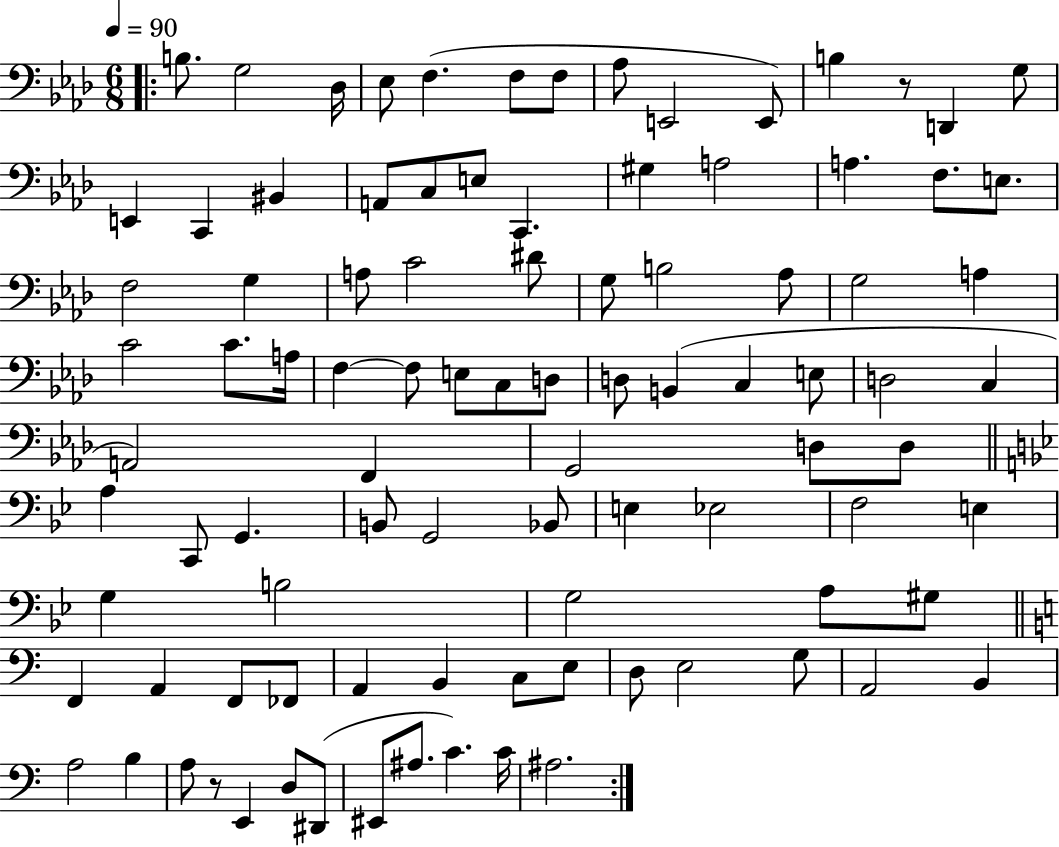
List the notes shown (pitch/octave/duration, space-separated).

B3/e. G3/h Db3/s Eb3/e F3/q. F3/e F3/e Ab3/e E2/h E2/e B3/q R/e D2/q G3/e E2/q C2/q B#2/q A2/e C3/e E3/e C2/q. G#3/q A3/h A3/q. F3/e. E3/e. F3/h G3/q A3/e C4/h D#4/e G3/e B3/h Ab3/e G3/h A3/q C4/h C4/e. A3/s F3/q F3/e E3/e C3/e D3/e D3/e B2/q C3/q E3/e D3/h C3/q A2/h F2/q G2/h D3/e D3/e A3/q C2/e G2/q. B2/e G2/h Bb2/e E3/q Eb3/h F3/h E3/q G3/q B3/h G3/h A3/e G#3/e F2/q A2/q F2/e Fb2/e A2/q B2/q C3/e E3/e D3/e E3/h G3/e A2/h B2/q A3/h B3/q A3/e R/e E2/q D3/e D#2/e E#2/e A#3/e. C4/q. C4/s A#3/h.